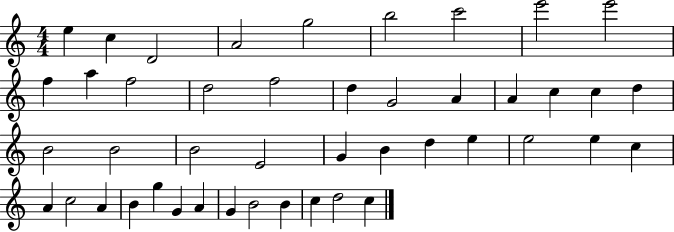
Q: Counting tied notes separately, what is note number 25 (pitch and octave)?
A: E4